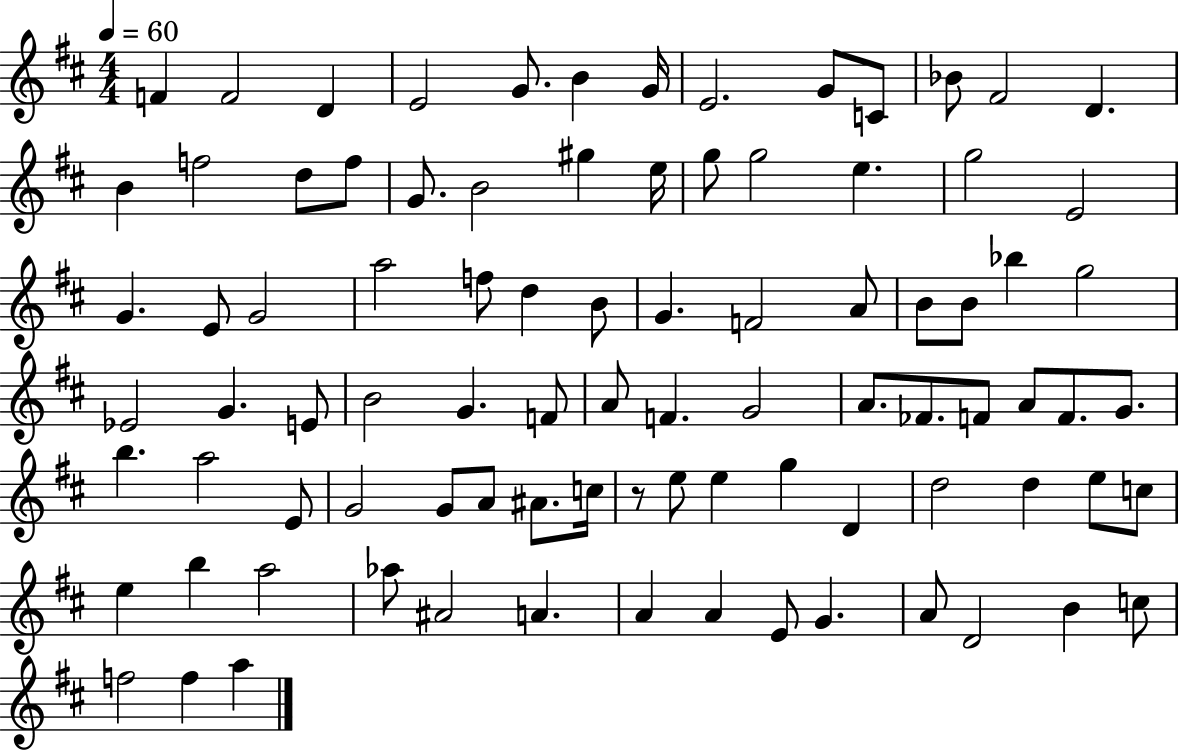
X:1
T:
M:4/4
L:1/8
Q:1/4=60
K:D
=F2 =F4 D2 | E4 G3/2 B2 G/2 | E6 G =C | _B F4 D3 |
B2 =f4 d =f | G3/2 B4 ^g2 e/2 | g g4 e3 | g4 E4 |
G3 E G4 | a4 =f d2 B | G3 =F4 A | B B _b2 g4 |
_E4 G3 =E | B4 G3 =F | A =F3 G4 | A3/2 _F3/2 =F A =F3/2 G3/2 |
b3 a4 E | G4 G A ^A3/2 =c/2 | z e e2 g2 D2 | d4 d2 e =c |
e2 b2 a4 | _a ^A4 =A3 | A2 A2 E G3 | A D4 B2 =c |
=f4 =f2 a2 |]